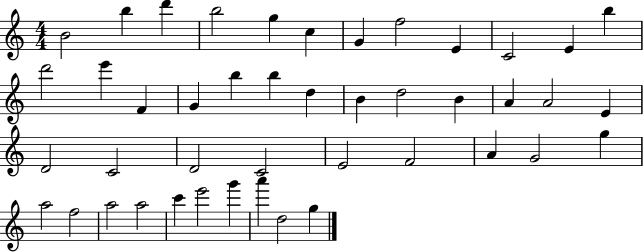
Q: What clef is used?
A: treble